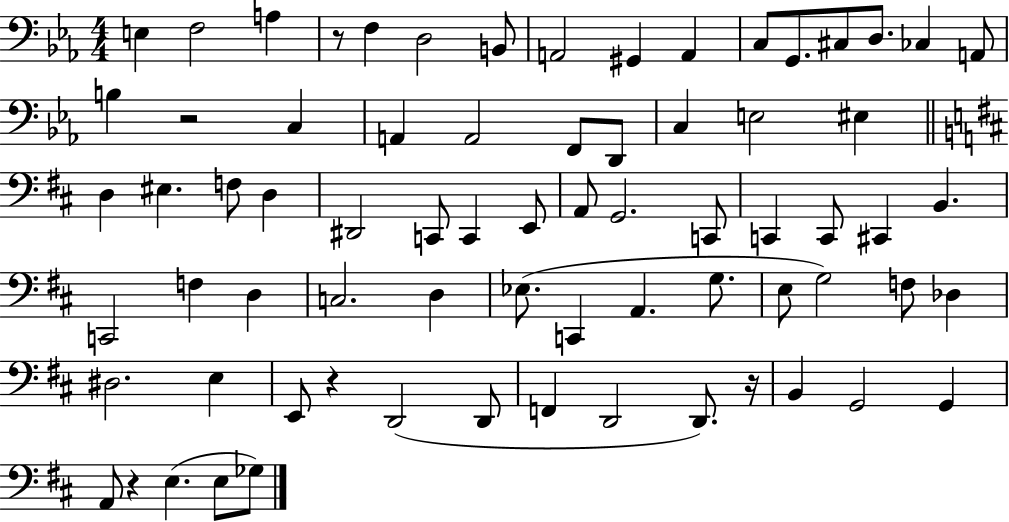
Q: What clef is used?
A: bass